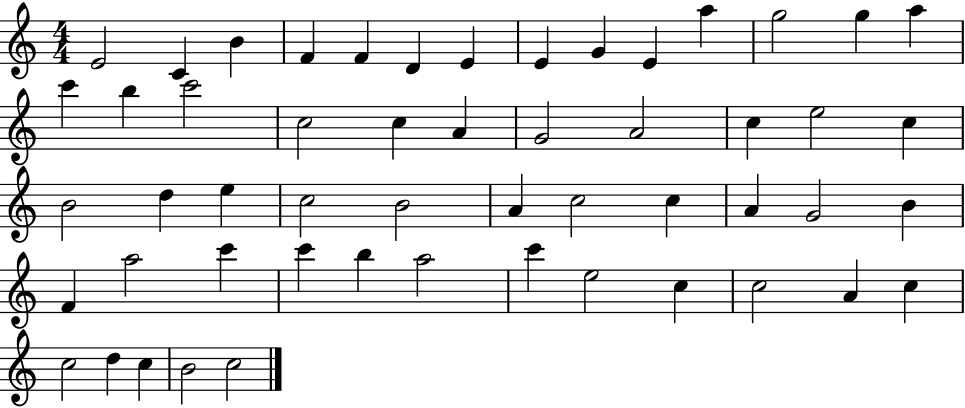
X:1
T:
M:4/4
L:1/8
K:C
E4 C2 B2 | F2 F2 D2 E2 | E2 G2 E2 a2 | g4 g2 a2 |
c'2 b2 c'4 | c4 c2 A2 | G4 A4 | c2 e4 c2 |
B4 d2 e2 | c4 B4 | A2 c4 c2 | A2 G4 B2 |
F2 a4 c'2 | c'2 b2 a4 | c'2 e4 c2 | c4 A2 c2 |
c4 d2 c2 | B4 c4 |]